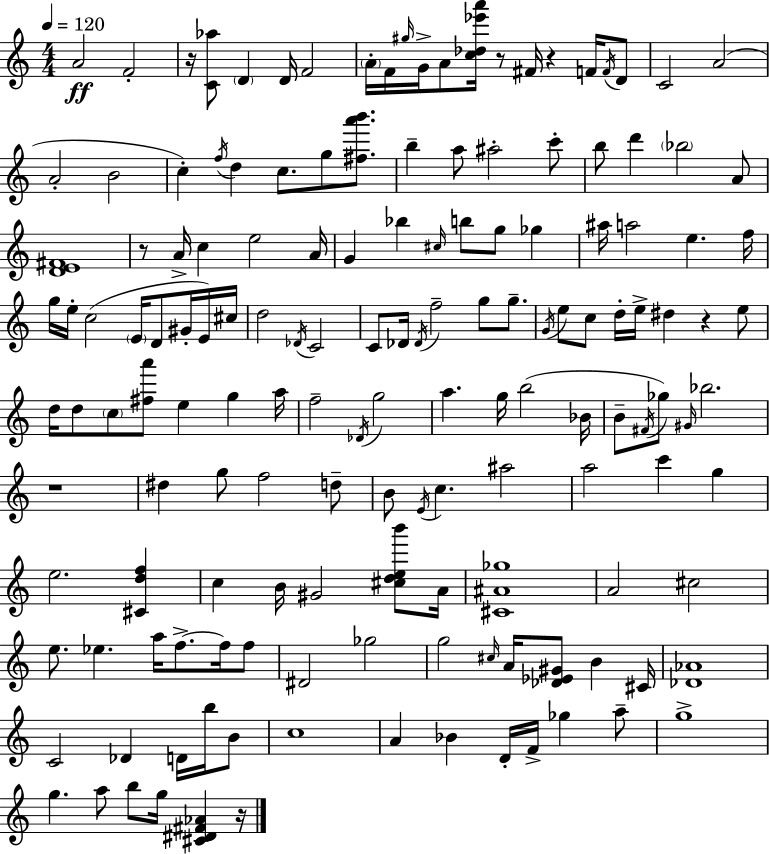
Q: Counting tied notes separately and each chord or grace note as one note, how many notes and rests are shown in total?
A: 153